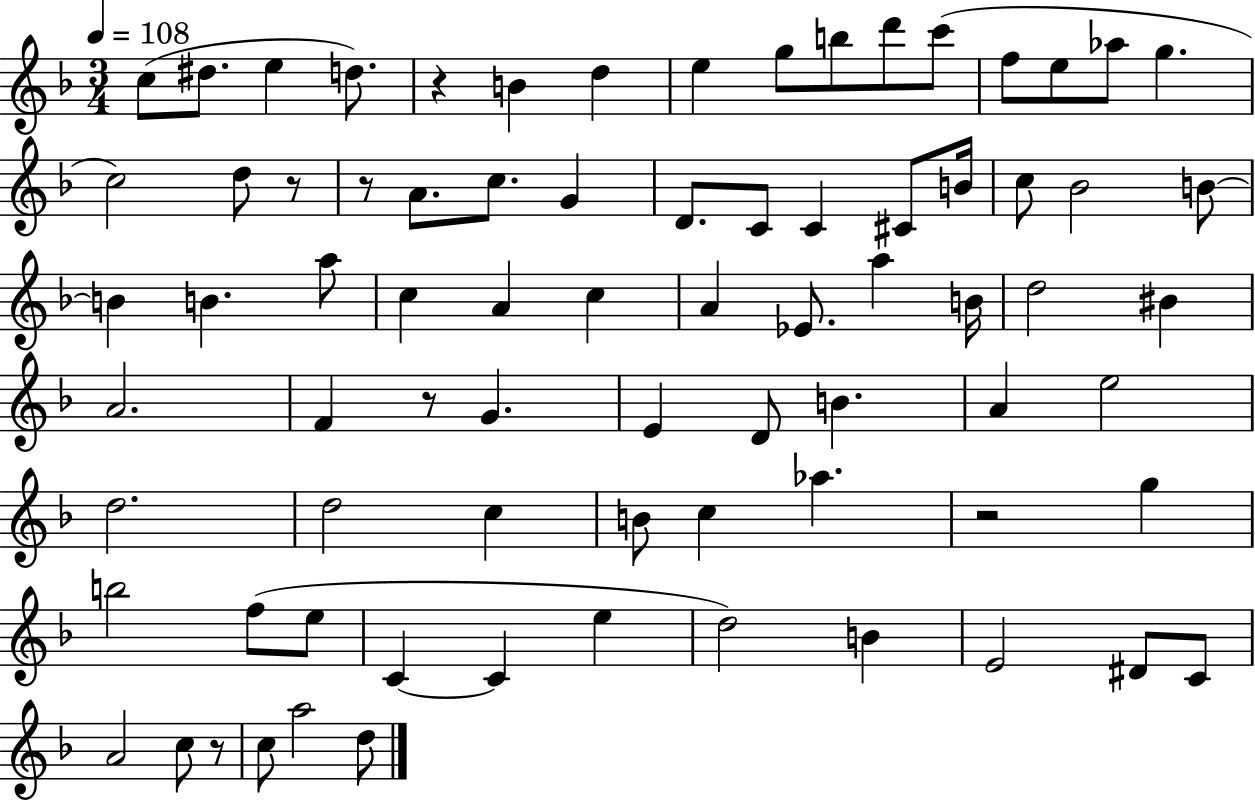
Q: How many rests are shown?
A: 6